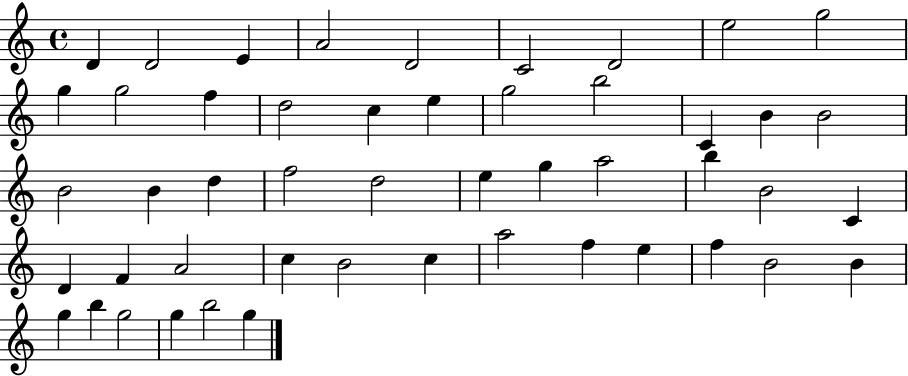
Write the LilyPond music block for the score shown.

{
  \clef treble
  \time 4/4
  \defaultTimeSignature
  \key c \major
  d'4 d'2 e'4 | a'2 d'2 | c'2 d'2 | e''2 g''2 | \break g''4 g''2 f''4 | d''2 c''4 e''4 | g''2 b''2 | c'4 b'4 b'2 | \break b'2 b'4 d''4 | f''2 d''2 | e''4 g''4 a''2 | b''4 b'2 c'4 | \break d'4 f'4 a'2 | c''4 b'2 c''4 | a''2 f''4 e''4 | f''4 b'2 b'4 | \break g''4 b''4 g''2 | g''4 b''2 g''4 | \bar "|."
}